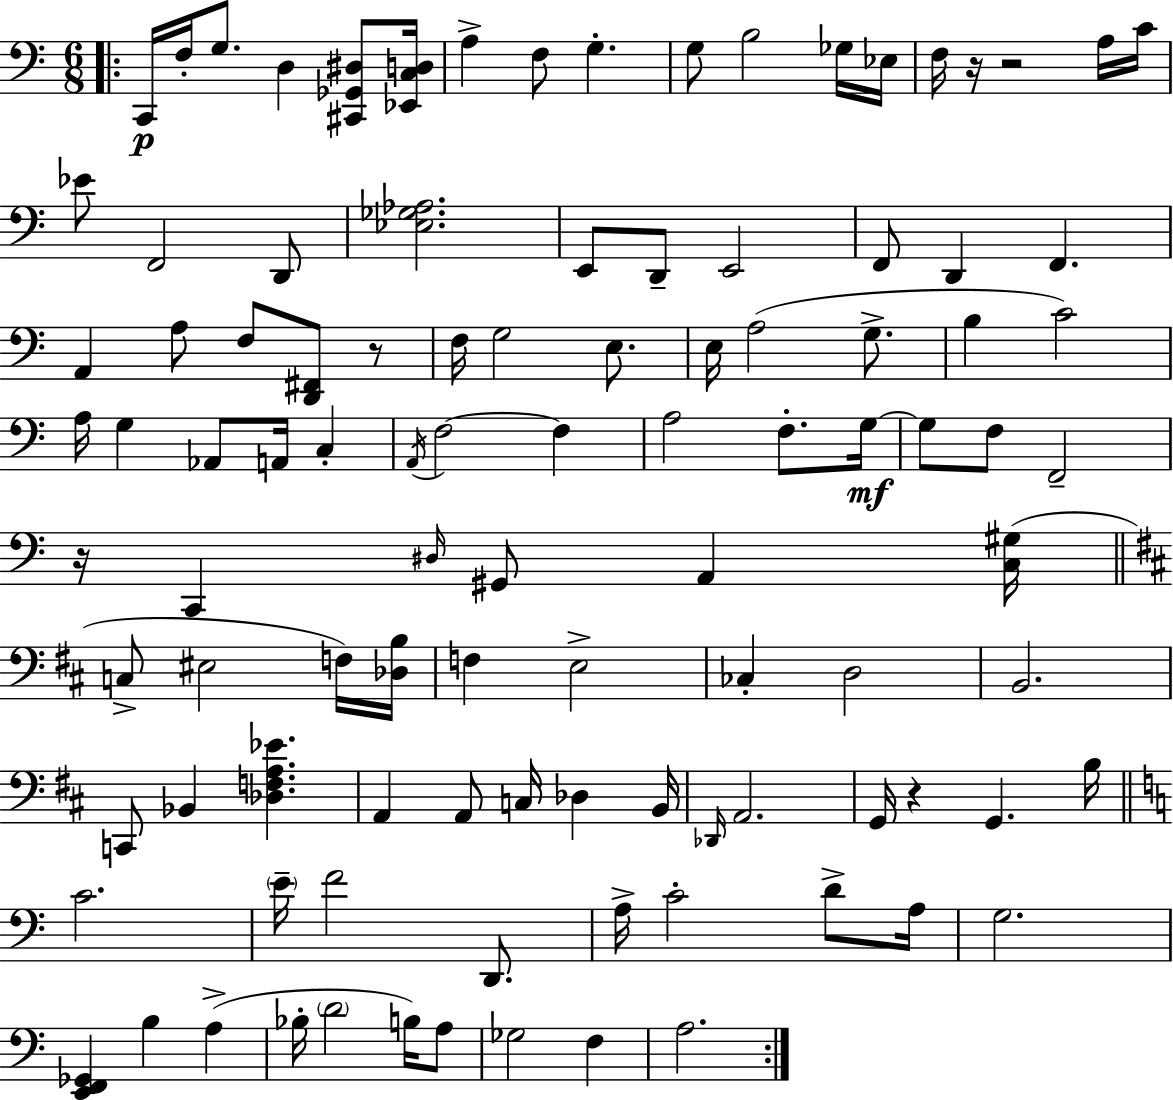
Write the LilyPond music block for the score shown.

{
  \clef bass
  \numericTimeSignature
  \time 6/8
  \key a \minor
  \repeat volta 2 { \bar ".|:" c,16\p f16-. g8. d4 <cis, ges, dis>8 <ees, c d>16 | a4-> f8 g4.-. | g8 b2 ges16 ees16 | f16 r16 r2 a16 c'16 | \break ees'8 f,2 d,8 | <ees ges aes>2. | e,8 d,8-- e,2 | f,8 d,4 f,4. | \break a,4 a8 f8 <d, fis,>8 r8 | f16 g2 e8. | e16 a2( g8.-> | b4 c'2) | \break a16 g4 aes,8 a,16 c4-. | \acciaccatura { a,16 } f2~ f4 | a2 f8.-. g16~\mf | g8 f8 f,2-- | \break r16 c,4 \grace { dis16 } gis,8 a,4 <c gis>16( | \bar "||" \break \key d \major c8-> eis2 f16) <des b>16 | f4 e2-> | ces4-. d2 | b,2. | \break c,8 bes,4 <des f a ees'>4. | a,4 a,8 c16 des4 b,16 | \grace { des,16 } a,2. | g,16 r4 g,4. b16 | \break \bar "||" \break \key c \major c'2. | \parenthesize e'16-- f'2 d,8. | a16-> c'2-. d'8-> a16 | g2. | \break <e, f, ges,>4 b4 a4->( | bes16-. \parenthesize d'2 b16) a8 | ges2 f4 | a2. | \break }
}